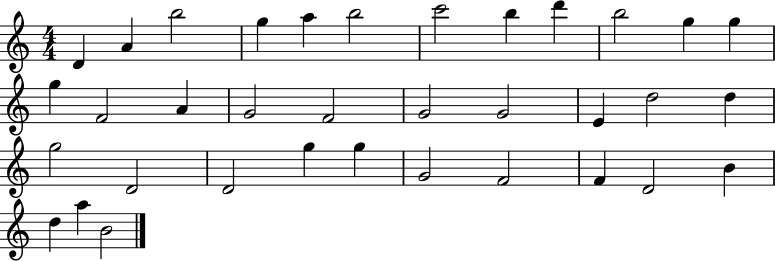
D4/q A4/q B5/h G5/q A5/q B5/h C6/h B5/q D6/q B5/h G5/q G5/q G5/q F4/h A4/q G4/h F4/h G4/h G4/h E4/q D5/h D5/q G5/h D4/h D4/h G5/q G5/q G4/h F4/h F4/q D4/h B4/q D5/q A5/q B4/h